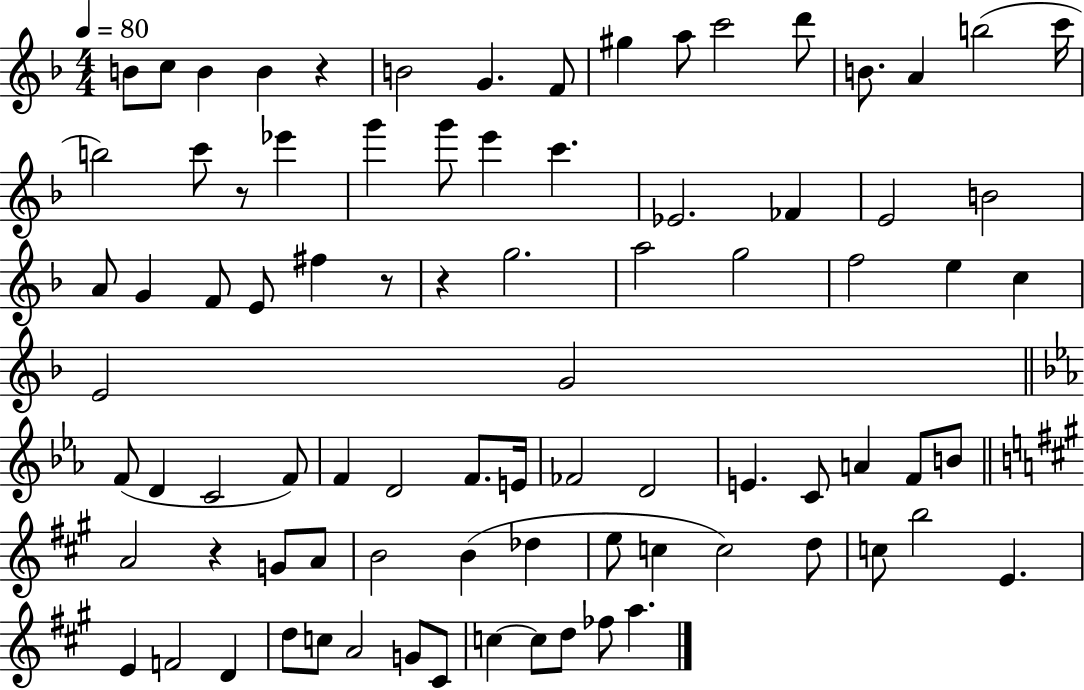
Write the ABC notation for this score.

X:1
T:
M:4/4
L:1/8
Q:1/4=80
K:F
=B c =B2 =B2 z2 | =B4 G3 F | ^g2 a c'4 d' | =B3/2 A2 (=b4 c'/2 |
=b4) c' z _e'2 | g'2 g' e'2 c'3 | _E6 _F2 | E4 =B4 |
A G2 F E ^f2 z | z2 g6 | a4 g4 | f4 e2 c2 |
E4 G4 ||
K:Eb
(F D2 C4 F) | F2 D4 F3/2 =E/2 | _F4 D4 | =E3 C =A2 F =B ||
K:A
A4 z2 =G A | B4 (B2 _d2 | e =c2 =c4) d | =c b4 E3 |
E2 =F4 D2 | d =c A4 =G ^C | =c2- =c d _f a3 |]